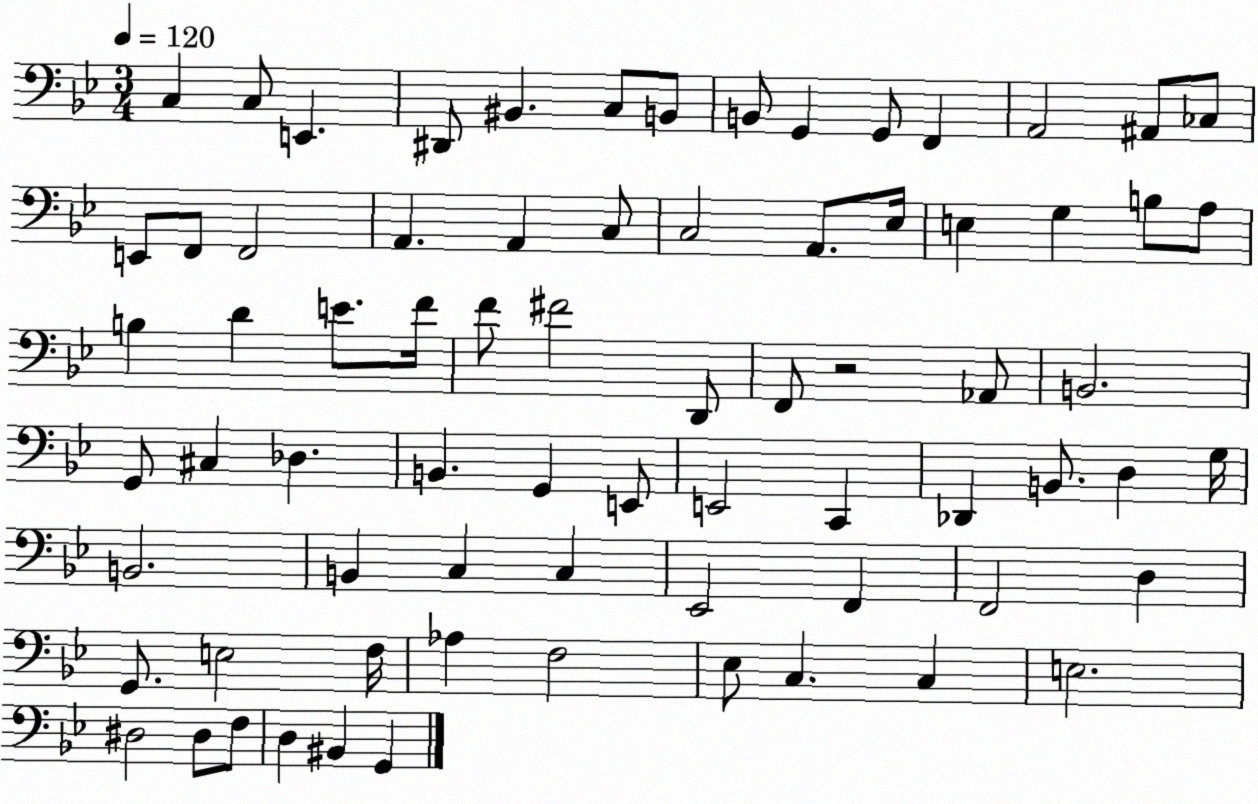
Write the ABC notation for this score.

X:1
T:
M:3/4
L:1/8
Q:1/4=120
K:Bb clef=bass
C,2 C, =E,,3 | ^D,, ^B,,3 C, =B,, | =B,, G,,2 G,, F,,2 | A,,4 ^A,, _C, |
=E,, F,, F,,4 | A,,3 A,,2 C, | C,4 A,,3/2 E,/2 | =E,2 G,2 =B, A, |
=B,2 D2 =E3/2 F/2 | F ^F4 D,, | F,, z4 _A,, | =B,,6 |
G,, ^C,2 _D,3 | =B,,3 G,,2 =E,, | =E,,4 C,,2 | _D,,2 =B,,3/2 =D,2 G,/2 |
=B,,6 | =B,,2 C,2 C,2 | E,,4 F,,2 | F,,4 D,2 |
G,,3/2 =E,4 F,/2 | _A,2 F,4 | E, C,3 C,2 | =E,6 |
^D,4 ^D, F, | D,2 ^B,,2 G,,2 |]